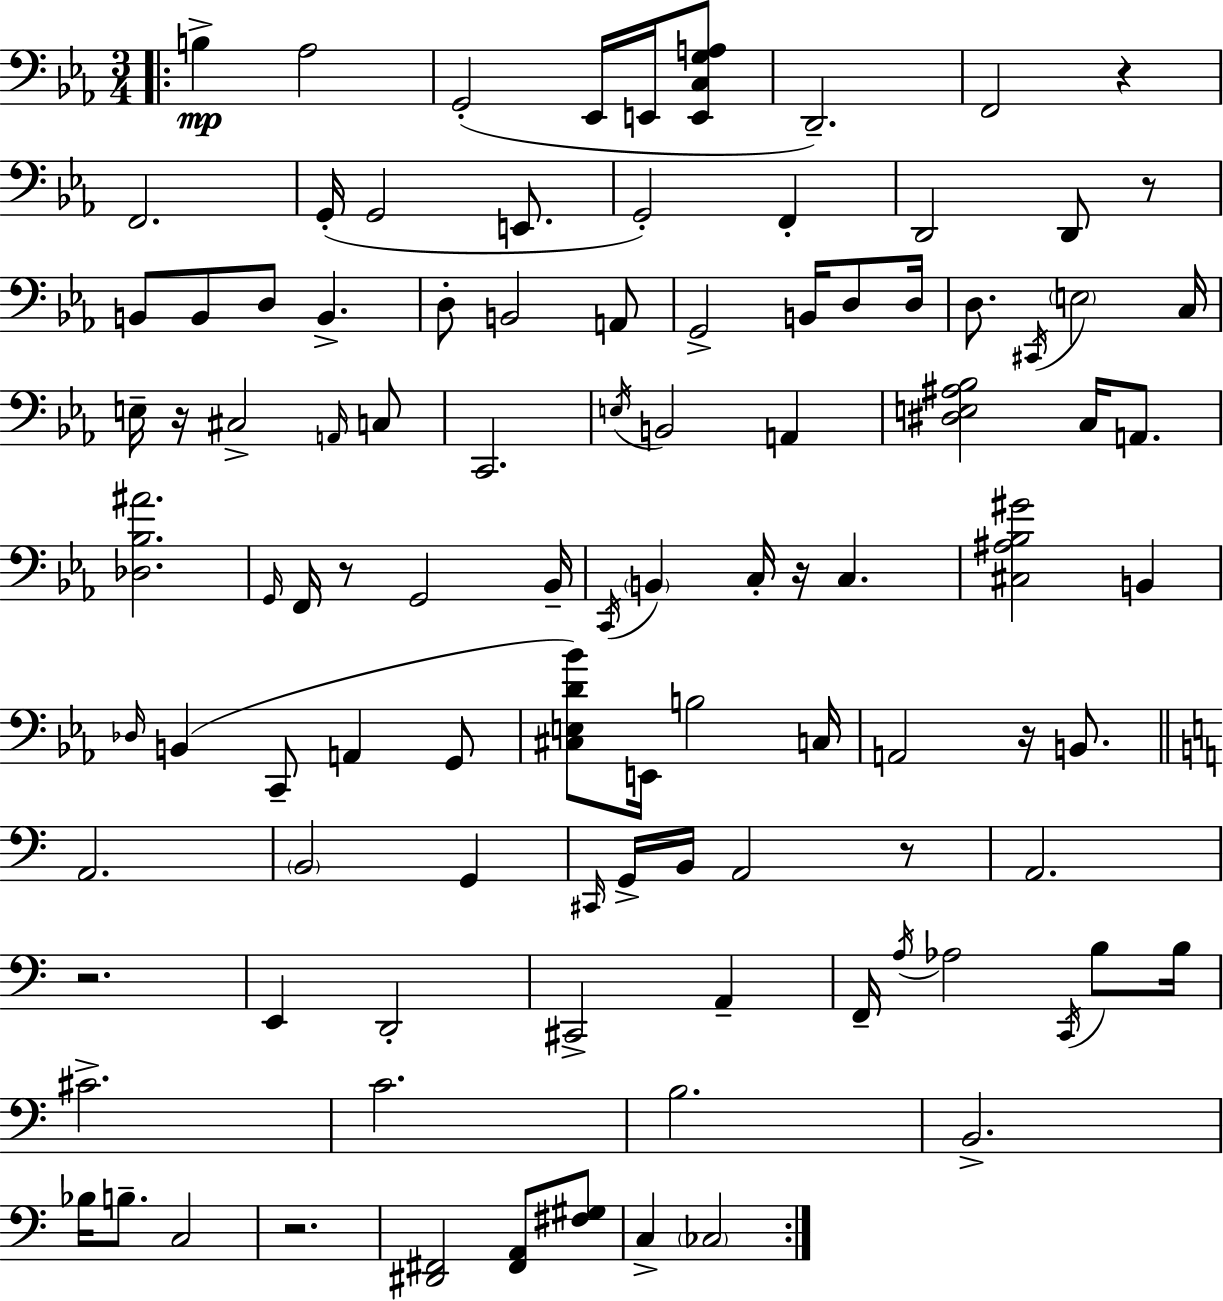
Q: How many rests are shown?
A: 9